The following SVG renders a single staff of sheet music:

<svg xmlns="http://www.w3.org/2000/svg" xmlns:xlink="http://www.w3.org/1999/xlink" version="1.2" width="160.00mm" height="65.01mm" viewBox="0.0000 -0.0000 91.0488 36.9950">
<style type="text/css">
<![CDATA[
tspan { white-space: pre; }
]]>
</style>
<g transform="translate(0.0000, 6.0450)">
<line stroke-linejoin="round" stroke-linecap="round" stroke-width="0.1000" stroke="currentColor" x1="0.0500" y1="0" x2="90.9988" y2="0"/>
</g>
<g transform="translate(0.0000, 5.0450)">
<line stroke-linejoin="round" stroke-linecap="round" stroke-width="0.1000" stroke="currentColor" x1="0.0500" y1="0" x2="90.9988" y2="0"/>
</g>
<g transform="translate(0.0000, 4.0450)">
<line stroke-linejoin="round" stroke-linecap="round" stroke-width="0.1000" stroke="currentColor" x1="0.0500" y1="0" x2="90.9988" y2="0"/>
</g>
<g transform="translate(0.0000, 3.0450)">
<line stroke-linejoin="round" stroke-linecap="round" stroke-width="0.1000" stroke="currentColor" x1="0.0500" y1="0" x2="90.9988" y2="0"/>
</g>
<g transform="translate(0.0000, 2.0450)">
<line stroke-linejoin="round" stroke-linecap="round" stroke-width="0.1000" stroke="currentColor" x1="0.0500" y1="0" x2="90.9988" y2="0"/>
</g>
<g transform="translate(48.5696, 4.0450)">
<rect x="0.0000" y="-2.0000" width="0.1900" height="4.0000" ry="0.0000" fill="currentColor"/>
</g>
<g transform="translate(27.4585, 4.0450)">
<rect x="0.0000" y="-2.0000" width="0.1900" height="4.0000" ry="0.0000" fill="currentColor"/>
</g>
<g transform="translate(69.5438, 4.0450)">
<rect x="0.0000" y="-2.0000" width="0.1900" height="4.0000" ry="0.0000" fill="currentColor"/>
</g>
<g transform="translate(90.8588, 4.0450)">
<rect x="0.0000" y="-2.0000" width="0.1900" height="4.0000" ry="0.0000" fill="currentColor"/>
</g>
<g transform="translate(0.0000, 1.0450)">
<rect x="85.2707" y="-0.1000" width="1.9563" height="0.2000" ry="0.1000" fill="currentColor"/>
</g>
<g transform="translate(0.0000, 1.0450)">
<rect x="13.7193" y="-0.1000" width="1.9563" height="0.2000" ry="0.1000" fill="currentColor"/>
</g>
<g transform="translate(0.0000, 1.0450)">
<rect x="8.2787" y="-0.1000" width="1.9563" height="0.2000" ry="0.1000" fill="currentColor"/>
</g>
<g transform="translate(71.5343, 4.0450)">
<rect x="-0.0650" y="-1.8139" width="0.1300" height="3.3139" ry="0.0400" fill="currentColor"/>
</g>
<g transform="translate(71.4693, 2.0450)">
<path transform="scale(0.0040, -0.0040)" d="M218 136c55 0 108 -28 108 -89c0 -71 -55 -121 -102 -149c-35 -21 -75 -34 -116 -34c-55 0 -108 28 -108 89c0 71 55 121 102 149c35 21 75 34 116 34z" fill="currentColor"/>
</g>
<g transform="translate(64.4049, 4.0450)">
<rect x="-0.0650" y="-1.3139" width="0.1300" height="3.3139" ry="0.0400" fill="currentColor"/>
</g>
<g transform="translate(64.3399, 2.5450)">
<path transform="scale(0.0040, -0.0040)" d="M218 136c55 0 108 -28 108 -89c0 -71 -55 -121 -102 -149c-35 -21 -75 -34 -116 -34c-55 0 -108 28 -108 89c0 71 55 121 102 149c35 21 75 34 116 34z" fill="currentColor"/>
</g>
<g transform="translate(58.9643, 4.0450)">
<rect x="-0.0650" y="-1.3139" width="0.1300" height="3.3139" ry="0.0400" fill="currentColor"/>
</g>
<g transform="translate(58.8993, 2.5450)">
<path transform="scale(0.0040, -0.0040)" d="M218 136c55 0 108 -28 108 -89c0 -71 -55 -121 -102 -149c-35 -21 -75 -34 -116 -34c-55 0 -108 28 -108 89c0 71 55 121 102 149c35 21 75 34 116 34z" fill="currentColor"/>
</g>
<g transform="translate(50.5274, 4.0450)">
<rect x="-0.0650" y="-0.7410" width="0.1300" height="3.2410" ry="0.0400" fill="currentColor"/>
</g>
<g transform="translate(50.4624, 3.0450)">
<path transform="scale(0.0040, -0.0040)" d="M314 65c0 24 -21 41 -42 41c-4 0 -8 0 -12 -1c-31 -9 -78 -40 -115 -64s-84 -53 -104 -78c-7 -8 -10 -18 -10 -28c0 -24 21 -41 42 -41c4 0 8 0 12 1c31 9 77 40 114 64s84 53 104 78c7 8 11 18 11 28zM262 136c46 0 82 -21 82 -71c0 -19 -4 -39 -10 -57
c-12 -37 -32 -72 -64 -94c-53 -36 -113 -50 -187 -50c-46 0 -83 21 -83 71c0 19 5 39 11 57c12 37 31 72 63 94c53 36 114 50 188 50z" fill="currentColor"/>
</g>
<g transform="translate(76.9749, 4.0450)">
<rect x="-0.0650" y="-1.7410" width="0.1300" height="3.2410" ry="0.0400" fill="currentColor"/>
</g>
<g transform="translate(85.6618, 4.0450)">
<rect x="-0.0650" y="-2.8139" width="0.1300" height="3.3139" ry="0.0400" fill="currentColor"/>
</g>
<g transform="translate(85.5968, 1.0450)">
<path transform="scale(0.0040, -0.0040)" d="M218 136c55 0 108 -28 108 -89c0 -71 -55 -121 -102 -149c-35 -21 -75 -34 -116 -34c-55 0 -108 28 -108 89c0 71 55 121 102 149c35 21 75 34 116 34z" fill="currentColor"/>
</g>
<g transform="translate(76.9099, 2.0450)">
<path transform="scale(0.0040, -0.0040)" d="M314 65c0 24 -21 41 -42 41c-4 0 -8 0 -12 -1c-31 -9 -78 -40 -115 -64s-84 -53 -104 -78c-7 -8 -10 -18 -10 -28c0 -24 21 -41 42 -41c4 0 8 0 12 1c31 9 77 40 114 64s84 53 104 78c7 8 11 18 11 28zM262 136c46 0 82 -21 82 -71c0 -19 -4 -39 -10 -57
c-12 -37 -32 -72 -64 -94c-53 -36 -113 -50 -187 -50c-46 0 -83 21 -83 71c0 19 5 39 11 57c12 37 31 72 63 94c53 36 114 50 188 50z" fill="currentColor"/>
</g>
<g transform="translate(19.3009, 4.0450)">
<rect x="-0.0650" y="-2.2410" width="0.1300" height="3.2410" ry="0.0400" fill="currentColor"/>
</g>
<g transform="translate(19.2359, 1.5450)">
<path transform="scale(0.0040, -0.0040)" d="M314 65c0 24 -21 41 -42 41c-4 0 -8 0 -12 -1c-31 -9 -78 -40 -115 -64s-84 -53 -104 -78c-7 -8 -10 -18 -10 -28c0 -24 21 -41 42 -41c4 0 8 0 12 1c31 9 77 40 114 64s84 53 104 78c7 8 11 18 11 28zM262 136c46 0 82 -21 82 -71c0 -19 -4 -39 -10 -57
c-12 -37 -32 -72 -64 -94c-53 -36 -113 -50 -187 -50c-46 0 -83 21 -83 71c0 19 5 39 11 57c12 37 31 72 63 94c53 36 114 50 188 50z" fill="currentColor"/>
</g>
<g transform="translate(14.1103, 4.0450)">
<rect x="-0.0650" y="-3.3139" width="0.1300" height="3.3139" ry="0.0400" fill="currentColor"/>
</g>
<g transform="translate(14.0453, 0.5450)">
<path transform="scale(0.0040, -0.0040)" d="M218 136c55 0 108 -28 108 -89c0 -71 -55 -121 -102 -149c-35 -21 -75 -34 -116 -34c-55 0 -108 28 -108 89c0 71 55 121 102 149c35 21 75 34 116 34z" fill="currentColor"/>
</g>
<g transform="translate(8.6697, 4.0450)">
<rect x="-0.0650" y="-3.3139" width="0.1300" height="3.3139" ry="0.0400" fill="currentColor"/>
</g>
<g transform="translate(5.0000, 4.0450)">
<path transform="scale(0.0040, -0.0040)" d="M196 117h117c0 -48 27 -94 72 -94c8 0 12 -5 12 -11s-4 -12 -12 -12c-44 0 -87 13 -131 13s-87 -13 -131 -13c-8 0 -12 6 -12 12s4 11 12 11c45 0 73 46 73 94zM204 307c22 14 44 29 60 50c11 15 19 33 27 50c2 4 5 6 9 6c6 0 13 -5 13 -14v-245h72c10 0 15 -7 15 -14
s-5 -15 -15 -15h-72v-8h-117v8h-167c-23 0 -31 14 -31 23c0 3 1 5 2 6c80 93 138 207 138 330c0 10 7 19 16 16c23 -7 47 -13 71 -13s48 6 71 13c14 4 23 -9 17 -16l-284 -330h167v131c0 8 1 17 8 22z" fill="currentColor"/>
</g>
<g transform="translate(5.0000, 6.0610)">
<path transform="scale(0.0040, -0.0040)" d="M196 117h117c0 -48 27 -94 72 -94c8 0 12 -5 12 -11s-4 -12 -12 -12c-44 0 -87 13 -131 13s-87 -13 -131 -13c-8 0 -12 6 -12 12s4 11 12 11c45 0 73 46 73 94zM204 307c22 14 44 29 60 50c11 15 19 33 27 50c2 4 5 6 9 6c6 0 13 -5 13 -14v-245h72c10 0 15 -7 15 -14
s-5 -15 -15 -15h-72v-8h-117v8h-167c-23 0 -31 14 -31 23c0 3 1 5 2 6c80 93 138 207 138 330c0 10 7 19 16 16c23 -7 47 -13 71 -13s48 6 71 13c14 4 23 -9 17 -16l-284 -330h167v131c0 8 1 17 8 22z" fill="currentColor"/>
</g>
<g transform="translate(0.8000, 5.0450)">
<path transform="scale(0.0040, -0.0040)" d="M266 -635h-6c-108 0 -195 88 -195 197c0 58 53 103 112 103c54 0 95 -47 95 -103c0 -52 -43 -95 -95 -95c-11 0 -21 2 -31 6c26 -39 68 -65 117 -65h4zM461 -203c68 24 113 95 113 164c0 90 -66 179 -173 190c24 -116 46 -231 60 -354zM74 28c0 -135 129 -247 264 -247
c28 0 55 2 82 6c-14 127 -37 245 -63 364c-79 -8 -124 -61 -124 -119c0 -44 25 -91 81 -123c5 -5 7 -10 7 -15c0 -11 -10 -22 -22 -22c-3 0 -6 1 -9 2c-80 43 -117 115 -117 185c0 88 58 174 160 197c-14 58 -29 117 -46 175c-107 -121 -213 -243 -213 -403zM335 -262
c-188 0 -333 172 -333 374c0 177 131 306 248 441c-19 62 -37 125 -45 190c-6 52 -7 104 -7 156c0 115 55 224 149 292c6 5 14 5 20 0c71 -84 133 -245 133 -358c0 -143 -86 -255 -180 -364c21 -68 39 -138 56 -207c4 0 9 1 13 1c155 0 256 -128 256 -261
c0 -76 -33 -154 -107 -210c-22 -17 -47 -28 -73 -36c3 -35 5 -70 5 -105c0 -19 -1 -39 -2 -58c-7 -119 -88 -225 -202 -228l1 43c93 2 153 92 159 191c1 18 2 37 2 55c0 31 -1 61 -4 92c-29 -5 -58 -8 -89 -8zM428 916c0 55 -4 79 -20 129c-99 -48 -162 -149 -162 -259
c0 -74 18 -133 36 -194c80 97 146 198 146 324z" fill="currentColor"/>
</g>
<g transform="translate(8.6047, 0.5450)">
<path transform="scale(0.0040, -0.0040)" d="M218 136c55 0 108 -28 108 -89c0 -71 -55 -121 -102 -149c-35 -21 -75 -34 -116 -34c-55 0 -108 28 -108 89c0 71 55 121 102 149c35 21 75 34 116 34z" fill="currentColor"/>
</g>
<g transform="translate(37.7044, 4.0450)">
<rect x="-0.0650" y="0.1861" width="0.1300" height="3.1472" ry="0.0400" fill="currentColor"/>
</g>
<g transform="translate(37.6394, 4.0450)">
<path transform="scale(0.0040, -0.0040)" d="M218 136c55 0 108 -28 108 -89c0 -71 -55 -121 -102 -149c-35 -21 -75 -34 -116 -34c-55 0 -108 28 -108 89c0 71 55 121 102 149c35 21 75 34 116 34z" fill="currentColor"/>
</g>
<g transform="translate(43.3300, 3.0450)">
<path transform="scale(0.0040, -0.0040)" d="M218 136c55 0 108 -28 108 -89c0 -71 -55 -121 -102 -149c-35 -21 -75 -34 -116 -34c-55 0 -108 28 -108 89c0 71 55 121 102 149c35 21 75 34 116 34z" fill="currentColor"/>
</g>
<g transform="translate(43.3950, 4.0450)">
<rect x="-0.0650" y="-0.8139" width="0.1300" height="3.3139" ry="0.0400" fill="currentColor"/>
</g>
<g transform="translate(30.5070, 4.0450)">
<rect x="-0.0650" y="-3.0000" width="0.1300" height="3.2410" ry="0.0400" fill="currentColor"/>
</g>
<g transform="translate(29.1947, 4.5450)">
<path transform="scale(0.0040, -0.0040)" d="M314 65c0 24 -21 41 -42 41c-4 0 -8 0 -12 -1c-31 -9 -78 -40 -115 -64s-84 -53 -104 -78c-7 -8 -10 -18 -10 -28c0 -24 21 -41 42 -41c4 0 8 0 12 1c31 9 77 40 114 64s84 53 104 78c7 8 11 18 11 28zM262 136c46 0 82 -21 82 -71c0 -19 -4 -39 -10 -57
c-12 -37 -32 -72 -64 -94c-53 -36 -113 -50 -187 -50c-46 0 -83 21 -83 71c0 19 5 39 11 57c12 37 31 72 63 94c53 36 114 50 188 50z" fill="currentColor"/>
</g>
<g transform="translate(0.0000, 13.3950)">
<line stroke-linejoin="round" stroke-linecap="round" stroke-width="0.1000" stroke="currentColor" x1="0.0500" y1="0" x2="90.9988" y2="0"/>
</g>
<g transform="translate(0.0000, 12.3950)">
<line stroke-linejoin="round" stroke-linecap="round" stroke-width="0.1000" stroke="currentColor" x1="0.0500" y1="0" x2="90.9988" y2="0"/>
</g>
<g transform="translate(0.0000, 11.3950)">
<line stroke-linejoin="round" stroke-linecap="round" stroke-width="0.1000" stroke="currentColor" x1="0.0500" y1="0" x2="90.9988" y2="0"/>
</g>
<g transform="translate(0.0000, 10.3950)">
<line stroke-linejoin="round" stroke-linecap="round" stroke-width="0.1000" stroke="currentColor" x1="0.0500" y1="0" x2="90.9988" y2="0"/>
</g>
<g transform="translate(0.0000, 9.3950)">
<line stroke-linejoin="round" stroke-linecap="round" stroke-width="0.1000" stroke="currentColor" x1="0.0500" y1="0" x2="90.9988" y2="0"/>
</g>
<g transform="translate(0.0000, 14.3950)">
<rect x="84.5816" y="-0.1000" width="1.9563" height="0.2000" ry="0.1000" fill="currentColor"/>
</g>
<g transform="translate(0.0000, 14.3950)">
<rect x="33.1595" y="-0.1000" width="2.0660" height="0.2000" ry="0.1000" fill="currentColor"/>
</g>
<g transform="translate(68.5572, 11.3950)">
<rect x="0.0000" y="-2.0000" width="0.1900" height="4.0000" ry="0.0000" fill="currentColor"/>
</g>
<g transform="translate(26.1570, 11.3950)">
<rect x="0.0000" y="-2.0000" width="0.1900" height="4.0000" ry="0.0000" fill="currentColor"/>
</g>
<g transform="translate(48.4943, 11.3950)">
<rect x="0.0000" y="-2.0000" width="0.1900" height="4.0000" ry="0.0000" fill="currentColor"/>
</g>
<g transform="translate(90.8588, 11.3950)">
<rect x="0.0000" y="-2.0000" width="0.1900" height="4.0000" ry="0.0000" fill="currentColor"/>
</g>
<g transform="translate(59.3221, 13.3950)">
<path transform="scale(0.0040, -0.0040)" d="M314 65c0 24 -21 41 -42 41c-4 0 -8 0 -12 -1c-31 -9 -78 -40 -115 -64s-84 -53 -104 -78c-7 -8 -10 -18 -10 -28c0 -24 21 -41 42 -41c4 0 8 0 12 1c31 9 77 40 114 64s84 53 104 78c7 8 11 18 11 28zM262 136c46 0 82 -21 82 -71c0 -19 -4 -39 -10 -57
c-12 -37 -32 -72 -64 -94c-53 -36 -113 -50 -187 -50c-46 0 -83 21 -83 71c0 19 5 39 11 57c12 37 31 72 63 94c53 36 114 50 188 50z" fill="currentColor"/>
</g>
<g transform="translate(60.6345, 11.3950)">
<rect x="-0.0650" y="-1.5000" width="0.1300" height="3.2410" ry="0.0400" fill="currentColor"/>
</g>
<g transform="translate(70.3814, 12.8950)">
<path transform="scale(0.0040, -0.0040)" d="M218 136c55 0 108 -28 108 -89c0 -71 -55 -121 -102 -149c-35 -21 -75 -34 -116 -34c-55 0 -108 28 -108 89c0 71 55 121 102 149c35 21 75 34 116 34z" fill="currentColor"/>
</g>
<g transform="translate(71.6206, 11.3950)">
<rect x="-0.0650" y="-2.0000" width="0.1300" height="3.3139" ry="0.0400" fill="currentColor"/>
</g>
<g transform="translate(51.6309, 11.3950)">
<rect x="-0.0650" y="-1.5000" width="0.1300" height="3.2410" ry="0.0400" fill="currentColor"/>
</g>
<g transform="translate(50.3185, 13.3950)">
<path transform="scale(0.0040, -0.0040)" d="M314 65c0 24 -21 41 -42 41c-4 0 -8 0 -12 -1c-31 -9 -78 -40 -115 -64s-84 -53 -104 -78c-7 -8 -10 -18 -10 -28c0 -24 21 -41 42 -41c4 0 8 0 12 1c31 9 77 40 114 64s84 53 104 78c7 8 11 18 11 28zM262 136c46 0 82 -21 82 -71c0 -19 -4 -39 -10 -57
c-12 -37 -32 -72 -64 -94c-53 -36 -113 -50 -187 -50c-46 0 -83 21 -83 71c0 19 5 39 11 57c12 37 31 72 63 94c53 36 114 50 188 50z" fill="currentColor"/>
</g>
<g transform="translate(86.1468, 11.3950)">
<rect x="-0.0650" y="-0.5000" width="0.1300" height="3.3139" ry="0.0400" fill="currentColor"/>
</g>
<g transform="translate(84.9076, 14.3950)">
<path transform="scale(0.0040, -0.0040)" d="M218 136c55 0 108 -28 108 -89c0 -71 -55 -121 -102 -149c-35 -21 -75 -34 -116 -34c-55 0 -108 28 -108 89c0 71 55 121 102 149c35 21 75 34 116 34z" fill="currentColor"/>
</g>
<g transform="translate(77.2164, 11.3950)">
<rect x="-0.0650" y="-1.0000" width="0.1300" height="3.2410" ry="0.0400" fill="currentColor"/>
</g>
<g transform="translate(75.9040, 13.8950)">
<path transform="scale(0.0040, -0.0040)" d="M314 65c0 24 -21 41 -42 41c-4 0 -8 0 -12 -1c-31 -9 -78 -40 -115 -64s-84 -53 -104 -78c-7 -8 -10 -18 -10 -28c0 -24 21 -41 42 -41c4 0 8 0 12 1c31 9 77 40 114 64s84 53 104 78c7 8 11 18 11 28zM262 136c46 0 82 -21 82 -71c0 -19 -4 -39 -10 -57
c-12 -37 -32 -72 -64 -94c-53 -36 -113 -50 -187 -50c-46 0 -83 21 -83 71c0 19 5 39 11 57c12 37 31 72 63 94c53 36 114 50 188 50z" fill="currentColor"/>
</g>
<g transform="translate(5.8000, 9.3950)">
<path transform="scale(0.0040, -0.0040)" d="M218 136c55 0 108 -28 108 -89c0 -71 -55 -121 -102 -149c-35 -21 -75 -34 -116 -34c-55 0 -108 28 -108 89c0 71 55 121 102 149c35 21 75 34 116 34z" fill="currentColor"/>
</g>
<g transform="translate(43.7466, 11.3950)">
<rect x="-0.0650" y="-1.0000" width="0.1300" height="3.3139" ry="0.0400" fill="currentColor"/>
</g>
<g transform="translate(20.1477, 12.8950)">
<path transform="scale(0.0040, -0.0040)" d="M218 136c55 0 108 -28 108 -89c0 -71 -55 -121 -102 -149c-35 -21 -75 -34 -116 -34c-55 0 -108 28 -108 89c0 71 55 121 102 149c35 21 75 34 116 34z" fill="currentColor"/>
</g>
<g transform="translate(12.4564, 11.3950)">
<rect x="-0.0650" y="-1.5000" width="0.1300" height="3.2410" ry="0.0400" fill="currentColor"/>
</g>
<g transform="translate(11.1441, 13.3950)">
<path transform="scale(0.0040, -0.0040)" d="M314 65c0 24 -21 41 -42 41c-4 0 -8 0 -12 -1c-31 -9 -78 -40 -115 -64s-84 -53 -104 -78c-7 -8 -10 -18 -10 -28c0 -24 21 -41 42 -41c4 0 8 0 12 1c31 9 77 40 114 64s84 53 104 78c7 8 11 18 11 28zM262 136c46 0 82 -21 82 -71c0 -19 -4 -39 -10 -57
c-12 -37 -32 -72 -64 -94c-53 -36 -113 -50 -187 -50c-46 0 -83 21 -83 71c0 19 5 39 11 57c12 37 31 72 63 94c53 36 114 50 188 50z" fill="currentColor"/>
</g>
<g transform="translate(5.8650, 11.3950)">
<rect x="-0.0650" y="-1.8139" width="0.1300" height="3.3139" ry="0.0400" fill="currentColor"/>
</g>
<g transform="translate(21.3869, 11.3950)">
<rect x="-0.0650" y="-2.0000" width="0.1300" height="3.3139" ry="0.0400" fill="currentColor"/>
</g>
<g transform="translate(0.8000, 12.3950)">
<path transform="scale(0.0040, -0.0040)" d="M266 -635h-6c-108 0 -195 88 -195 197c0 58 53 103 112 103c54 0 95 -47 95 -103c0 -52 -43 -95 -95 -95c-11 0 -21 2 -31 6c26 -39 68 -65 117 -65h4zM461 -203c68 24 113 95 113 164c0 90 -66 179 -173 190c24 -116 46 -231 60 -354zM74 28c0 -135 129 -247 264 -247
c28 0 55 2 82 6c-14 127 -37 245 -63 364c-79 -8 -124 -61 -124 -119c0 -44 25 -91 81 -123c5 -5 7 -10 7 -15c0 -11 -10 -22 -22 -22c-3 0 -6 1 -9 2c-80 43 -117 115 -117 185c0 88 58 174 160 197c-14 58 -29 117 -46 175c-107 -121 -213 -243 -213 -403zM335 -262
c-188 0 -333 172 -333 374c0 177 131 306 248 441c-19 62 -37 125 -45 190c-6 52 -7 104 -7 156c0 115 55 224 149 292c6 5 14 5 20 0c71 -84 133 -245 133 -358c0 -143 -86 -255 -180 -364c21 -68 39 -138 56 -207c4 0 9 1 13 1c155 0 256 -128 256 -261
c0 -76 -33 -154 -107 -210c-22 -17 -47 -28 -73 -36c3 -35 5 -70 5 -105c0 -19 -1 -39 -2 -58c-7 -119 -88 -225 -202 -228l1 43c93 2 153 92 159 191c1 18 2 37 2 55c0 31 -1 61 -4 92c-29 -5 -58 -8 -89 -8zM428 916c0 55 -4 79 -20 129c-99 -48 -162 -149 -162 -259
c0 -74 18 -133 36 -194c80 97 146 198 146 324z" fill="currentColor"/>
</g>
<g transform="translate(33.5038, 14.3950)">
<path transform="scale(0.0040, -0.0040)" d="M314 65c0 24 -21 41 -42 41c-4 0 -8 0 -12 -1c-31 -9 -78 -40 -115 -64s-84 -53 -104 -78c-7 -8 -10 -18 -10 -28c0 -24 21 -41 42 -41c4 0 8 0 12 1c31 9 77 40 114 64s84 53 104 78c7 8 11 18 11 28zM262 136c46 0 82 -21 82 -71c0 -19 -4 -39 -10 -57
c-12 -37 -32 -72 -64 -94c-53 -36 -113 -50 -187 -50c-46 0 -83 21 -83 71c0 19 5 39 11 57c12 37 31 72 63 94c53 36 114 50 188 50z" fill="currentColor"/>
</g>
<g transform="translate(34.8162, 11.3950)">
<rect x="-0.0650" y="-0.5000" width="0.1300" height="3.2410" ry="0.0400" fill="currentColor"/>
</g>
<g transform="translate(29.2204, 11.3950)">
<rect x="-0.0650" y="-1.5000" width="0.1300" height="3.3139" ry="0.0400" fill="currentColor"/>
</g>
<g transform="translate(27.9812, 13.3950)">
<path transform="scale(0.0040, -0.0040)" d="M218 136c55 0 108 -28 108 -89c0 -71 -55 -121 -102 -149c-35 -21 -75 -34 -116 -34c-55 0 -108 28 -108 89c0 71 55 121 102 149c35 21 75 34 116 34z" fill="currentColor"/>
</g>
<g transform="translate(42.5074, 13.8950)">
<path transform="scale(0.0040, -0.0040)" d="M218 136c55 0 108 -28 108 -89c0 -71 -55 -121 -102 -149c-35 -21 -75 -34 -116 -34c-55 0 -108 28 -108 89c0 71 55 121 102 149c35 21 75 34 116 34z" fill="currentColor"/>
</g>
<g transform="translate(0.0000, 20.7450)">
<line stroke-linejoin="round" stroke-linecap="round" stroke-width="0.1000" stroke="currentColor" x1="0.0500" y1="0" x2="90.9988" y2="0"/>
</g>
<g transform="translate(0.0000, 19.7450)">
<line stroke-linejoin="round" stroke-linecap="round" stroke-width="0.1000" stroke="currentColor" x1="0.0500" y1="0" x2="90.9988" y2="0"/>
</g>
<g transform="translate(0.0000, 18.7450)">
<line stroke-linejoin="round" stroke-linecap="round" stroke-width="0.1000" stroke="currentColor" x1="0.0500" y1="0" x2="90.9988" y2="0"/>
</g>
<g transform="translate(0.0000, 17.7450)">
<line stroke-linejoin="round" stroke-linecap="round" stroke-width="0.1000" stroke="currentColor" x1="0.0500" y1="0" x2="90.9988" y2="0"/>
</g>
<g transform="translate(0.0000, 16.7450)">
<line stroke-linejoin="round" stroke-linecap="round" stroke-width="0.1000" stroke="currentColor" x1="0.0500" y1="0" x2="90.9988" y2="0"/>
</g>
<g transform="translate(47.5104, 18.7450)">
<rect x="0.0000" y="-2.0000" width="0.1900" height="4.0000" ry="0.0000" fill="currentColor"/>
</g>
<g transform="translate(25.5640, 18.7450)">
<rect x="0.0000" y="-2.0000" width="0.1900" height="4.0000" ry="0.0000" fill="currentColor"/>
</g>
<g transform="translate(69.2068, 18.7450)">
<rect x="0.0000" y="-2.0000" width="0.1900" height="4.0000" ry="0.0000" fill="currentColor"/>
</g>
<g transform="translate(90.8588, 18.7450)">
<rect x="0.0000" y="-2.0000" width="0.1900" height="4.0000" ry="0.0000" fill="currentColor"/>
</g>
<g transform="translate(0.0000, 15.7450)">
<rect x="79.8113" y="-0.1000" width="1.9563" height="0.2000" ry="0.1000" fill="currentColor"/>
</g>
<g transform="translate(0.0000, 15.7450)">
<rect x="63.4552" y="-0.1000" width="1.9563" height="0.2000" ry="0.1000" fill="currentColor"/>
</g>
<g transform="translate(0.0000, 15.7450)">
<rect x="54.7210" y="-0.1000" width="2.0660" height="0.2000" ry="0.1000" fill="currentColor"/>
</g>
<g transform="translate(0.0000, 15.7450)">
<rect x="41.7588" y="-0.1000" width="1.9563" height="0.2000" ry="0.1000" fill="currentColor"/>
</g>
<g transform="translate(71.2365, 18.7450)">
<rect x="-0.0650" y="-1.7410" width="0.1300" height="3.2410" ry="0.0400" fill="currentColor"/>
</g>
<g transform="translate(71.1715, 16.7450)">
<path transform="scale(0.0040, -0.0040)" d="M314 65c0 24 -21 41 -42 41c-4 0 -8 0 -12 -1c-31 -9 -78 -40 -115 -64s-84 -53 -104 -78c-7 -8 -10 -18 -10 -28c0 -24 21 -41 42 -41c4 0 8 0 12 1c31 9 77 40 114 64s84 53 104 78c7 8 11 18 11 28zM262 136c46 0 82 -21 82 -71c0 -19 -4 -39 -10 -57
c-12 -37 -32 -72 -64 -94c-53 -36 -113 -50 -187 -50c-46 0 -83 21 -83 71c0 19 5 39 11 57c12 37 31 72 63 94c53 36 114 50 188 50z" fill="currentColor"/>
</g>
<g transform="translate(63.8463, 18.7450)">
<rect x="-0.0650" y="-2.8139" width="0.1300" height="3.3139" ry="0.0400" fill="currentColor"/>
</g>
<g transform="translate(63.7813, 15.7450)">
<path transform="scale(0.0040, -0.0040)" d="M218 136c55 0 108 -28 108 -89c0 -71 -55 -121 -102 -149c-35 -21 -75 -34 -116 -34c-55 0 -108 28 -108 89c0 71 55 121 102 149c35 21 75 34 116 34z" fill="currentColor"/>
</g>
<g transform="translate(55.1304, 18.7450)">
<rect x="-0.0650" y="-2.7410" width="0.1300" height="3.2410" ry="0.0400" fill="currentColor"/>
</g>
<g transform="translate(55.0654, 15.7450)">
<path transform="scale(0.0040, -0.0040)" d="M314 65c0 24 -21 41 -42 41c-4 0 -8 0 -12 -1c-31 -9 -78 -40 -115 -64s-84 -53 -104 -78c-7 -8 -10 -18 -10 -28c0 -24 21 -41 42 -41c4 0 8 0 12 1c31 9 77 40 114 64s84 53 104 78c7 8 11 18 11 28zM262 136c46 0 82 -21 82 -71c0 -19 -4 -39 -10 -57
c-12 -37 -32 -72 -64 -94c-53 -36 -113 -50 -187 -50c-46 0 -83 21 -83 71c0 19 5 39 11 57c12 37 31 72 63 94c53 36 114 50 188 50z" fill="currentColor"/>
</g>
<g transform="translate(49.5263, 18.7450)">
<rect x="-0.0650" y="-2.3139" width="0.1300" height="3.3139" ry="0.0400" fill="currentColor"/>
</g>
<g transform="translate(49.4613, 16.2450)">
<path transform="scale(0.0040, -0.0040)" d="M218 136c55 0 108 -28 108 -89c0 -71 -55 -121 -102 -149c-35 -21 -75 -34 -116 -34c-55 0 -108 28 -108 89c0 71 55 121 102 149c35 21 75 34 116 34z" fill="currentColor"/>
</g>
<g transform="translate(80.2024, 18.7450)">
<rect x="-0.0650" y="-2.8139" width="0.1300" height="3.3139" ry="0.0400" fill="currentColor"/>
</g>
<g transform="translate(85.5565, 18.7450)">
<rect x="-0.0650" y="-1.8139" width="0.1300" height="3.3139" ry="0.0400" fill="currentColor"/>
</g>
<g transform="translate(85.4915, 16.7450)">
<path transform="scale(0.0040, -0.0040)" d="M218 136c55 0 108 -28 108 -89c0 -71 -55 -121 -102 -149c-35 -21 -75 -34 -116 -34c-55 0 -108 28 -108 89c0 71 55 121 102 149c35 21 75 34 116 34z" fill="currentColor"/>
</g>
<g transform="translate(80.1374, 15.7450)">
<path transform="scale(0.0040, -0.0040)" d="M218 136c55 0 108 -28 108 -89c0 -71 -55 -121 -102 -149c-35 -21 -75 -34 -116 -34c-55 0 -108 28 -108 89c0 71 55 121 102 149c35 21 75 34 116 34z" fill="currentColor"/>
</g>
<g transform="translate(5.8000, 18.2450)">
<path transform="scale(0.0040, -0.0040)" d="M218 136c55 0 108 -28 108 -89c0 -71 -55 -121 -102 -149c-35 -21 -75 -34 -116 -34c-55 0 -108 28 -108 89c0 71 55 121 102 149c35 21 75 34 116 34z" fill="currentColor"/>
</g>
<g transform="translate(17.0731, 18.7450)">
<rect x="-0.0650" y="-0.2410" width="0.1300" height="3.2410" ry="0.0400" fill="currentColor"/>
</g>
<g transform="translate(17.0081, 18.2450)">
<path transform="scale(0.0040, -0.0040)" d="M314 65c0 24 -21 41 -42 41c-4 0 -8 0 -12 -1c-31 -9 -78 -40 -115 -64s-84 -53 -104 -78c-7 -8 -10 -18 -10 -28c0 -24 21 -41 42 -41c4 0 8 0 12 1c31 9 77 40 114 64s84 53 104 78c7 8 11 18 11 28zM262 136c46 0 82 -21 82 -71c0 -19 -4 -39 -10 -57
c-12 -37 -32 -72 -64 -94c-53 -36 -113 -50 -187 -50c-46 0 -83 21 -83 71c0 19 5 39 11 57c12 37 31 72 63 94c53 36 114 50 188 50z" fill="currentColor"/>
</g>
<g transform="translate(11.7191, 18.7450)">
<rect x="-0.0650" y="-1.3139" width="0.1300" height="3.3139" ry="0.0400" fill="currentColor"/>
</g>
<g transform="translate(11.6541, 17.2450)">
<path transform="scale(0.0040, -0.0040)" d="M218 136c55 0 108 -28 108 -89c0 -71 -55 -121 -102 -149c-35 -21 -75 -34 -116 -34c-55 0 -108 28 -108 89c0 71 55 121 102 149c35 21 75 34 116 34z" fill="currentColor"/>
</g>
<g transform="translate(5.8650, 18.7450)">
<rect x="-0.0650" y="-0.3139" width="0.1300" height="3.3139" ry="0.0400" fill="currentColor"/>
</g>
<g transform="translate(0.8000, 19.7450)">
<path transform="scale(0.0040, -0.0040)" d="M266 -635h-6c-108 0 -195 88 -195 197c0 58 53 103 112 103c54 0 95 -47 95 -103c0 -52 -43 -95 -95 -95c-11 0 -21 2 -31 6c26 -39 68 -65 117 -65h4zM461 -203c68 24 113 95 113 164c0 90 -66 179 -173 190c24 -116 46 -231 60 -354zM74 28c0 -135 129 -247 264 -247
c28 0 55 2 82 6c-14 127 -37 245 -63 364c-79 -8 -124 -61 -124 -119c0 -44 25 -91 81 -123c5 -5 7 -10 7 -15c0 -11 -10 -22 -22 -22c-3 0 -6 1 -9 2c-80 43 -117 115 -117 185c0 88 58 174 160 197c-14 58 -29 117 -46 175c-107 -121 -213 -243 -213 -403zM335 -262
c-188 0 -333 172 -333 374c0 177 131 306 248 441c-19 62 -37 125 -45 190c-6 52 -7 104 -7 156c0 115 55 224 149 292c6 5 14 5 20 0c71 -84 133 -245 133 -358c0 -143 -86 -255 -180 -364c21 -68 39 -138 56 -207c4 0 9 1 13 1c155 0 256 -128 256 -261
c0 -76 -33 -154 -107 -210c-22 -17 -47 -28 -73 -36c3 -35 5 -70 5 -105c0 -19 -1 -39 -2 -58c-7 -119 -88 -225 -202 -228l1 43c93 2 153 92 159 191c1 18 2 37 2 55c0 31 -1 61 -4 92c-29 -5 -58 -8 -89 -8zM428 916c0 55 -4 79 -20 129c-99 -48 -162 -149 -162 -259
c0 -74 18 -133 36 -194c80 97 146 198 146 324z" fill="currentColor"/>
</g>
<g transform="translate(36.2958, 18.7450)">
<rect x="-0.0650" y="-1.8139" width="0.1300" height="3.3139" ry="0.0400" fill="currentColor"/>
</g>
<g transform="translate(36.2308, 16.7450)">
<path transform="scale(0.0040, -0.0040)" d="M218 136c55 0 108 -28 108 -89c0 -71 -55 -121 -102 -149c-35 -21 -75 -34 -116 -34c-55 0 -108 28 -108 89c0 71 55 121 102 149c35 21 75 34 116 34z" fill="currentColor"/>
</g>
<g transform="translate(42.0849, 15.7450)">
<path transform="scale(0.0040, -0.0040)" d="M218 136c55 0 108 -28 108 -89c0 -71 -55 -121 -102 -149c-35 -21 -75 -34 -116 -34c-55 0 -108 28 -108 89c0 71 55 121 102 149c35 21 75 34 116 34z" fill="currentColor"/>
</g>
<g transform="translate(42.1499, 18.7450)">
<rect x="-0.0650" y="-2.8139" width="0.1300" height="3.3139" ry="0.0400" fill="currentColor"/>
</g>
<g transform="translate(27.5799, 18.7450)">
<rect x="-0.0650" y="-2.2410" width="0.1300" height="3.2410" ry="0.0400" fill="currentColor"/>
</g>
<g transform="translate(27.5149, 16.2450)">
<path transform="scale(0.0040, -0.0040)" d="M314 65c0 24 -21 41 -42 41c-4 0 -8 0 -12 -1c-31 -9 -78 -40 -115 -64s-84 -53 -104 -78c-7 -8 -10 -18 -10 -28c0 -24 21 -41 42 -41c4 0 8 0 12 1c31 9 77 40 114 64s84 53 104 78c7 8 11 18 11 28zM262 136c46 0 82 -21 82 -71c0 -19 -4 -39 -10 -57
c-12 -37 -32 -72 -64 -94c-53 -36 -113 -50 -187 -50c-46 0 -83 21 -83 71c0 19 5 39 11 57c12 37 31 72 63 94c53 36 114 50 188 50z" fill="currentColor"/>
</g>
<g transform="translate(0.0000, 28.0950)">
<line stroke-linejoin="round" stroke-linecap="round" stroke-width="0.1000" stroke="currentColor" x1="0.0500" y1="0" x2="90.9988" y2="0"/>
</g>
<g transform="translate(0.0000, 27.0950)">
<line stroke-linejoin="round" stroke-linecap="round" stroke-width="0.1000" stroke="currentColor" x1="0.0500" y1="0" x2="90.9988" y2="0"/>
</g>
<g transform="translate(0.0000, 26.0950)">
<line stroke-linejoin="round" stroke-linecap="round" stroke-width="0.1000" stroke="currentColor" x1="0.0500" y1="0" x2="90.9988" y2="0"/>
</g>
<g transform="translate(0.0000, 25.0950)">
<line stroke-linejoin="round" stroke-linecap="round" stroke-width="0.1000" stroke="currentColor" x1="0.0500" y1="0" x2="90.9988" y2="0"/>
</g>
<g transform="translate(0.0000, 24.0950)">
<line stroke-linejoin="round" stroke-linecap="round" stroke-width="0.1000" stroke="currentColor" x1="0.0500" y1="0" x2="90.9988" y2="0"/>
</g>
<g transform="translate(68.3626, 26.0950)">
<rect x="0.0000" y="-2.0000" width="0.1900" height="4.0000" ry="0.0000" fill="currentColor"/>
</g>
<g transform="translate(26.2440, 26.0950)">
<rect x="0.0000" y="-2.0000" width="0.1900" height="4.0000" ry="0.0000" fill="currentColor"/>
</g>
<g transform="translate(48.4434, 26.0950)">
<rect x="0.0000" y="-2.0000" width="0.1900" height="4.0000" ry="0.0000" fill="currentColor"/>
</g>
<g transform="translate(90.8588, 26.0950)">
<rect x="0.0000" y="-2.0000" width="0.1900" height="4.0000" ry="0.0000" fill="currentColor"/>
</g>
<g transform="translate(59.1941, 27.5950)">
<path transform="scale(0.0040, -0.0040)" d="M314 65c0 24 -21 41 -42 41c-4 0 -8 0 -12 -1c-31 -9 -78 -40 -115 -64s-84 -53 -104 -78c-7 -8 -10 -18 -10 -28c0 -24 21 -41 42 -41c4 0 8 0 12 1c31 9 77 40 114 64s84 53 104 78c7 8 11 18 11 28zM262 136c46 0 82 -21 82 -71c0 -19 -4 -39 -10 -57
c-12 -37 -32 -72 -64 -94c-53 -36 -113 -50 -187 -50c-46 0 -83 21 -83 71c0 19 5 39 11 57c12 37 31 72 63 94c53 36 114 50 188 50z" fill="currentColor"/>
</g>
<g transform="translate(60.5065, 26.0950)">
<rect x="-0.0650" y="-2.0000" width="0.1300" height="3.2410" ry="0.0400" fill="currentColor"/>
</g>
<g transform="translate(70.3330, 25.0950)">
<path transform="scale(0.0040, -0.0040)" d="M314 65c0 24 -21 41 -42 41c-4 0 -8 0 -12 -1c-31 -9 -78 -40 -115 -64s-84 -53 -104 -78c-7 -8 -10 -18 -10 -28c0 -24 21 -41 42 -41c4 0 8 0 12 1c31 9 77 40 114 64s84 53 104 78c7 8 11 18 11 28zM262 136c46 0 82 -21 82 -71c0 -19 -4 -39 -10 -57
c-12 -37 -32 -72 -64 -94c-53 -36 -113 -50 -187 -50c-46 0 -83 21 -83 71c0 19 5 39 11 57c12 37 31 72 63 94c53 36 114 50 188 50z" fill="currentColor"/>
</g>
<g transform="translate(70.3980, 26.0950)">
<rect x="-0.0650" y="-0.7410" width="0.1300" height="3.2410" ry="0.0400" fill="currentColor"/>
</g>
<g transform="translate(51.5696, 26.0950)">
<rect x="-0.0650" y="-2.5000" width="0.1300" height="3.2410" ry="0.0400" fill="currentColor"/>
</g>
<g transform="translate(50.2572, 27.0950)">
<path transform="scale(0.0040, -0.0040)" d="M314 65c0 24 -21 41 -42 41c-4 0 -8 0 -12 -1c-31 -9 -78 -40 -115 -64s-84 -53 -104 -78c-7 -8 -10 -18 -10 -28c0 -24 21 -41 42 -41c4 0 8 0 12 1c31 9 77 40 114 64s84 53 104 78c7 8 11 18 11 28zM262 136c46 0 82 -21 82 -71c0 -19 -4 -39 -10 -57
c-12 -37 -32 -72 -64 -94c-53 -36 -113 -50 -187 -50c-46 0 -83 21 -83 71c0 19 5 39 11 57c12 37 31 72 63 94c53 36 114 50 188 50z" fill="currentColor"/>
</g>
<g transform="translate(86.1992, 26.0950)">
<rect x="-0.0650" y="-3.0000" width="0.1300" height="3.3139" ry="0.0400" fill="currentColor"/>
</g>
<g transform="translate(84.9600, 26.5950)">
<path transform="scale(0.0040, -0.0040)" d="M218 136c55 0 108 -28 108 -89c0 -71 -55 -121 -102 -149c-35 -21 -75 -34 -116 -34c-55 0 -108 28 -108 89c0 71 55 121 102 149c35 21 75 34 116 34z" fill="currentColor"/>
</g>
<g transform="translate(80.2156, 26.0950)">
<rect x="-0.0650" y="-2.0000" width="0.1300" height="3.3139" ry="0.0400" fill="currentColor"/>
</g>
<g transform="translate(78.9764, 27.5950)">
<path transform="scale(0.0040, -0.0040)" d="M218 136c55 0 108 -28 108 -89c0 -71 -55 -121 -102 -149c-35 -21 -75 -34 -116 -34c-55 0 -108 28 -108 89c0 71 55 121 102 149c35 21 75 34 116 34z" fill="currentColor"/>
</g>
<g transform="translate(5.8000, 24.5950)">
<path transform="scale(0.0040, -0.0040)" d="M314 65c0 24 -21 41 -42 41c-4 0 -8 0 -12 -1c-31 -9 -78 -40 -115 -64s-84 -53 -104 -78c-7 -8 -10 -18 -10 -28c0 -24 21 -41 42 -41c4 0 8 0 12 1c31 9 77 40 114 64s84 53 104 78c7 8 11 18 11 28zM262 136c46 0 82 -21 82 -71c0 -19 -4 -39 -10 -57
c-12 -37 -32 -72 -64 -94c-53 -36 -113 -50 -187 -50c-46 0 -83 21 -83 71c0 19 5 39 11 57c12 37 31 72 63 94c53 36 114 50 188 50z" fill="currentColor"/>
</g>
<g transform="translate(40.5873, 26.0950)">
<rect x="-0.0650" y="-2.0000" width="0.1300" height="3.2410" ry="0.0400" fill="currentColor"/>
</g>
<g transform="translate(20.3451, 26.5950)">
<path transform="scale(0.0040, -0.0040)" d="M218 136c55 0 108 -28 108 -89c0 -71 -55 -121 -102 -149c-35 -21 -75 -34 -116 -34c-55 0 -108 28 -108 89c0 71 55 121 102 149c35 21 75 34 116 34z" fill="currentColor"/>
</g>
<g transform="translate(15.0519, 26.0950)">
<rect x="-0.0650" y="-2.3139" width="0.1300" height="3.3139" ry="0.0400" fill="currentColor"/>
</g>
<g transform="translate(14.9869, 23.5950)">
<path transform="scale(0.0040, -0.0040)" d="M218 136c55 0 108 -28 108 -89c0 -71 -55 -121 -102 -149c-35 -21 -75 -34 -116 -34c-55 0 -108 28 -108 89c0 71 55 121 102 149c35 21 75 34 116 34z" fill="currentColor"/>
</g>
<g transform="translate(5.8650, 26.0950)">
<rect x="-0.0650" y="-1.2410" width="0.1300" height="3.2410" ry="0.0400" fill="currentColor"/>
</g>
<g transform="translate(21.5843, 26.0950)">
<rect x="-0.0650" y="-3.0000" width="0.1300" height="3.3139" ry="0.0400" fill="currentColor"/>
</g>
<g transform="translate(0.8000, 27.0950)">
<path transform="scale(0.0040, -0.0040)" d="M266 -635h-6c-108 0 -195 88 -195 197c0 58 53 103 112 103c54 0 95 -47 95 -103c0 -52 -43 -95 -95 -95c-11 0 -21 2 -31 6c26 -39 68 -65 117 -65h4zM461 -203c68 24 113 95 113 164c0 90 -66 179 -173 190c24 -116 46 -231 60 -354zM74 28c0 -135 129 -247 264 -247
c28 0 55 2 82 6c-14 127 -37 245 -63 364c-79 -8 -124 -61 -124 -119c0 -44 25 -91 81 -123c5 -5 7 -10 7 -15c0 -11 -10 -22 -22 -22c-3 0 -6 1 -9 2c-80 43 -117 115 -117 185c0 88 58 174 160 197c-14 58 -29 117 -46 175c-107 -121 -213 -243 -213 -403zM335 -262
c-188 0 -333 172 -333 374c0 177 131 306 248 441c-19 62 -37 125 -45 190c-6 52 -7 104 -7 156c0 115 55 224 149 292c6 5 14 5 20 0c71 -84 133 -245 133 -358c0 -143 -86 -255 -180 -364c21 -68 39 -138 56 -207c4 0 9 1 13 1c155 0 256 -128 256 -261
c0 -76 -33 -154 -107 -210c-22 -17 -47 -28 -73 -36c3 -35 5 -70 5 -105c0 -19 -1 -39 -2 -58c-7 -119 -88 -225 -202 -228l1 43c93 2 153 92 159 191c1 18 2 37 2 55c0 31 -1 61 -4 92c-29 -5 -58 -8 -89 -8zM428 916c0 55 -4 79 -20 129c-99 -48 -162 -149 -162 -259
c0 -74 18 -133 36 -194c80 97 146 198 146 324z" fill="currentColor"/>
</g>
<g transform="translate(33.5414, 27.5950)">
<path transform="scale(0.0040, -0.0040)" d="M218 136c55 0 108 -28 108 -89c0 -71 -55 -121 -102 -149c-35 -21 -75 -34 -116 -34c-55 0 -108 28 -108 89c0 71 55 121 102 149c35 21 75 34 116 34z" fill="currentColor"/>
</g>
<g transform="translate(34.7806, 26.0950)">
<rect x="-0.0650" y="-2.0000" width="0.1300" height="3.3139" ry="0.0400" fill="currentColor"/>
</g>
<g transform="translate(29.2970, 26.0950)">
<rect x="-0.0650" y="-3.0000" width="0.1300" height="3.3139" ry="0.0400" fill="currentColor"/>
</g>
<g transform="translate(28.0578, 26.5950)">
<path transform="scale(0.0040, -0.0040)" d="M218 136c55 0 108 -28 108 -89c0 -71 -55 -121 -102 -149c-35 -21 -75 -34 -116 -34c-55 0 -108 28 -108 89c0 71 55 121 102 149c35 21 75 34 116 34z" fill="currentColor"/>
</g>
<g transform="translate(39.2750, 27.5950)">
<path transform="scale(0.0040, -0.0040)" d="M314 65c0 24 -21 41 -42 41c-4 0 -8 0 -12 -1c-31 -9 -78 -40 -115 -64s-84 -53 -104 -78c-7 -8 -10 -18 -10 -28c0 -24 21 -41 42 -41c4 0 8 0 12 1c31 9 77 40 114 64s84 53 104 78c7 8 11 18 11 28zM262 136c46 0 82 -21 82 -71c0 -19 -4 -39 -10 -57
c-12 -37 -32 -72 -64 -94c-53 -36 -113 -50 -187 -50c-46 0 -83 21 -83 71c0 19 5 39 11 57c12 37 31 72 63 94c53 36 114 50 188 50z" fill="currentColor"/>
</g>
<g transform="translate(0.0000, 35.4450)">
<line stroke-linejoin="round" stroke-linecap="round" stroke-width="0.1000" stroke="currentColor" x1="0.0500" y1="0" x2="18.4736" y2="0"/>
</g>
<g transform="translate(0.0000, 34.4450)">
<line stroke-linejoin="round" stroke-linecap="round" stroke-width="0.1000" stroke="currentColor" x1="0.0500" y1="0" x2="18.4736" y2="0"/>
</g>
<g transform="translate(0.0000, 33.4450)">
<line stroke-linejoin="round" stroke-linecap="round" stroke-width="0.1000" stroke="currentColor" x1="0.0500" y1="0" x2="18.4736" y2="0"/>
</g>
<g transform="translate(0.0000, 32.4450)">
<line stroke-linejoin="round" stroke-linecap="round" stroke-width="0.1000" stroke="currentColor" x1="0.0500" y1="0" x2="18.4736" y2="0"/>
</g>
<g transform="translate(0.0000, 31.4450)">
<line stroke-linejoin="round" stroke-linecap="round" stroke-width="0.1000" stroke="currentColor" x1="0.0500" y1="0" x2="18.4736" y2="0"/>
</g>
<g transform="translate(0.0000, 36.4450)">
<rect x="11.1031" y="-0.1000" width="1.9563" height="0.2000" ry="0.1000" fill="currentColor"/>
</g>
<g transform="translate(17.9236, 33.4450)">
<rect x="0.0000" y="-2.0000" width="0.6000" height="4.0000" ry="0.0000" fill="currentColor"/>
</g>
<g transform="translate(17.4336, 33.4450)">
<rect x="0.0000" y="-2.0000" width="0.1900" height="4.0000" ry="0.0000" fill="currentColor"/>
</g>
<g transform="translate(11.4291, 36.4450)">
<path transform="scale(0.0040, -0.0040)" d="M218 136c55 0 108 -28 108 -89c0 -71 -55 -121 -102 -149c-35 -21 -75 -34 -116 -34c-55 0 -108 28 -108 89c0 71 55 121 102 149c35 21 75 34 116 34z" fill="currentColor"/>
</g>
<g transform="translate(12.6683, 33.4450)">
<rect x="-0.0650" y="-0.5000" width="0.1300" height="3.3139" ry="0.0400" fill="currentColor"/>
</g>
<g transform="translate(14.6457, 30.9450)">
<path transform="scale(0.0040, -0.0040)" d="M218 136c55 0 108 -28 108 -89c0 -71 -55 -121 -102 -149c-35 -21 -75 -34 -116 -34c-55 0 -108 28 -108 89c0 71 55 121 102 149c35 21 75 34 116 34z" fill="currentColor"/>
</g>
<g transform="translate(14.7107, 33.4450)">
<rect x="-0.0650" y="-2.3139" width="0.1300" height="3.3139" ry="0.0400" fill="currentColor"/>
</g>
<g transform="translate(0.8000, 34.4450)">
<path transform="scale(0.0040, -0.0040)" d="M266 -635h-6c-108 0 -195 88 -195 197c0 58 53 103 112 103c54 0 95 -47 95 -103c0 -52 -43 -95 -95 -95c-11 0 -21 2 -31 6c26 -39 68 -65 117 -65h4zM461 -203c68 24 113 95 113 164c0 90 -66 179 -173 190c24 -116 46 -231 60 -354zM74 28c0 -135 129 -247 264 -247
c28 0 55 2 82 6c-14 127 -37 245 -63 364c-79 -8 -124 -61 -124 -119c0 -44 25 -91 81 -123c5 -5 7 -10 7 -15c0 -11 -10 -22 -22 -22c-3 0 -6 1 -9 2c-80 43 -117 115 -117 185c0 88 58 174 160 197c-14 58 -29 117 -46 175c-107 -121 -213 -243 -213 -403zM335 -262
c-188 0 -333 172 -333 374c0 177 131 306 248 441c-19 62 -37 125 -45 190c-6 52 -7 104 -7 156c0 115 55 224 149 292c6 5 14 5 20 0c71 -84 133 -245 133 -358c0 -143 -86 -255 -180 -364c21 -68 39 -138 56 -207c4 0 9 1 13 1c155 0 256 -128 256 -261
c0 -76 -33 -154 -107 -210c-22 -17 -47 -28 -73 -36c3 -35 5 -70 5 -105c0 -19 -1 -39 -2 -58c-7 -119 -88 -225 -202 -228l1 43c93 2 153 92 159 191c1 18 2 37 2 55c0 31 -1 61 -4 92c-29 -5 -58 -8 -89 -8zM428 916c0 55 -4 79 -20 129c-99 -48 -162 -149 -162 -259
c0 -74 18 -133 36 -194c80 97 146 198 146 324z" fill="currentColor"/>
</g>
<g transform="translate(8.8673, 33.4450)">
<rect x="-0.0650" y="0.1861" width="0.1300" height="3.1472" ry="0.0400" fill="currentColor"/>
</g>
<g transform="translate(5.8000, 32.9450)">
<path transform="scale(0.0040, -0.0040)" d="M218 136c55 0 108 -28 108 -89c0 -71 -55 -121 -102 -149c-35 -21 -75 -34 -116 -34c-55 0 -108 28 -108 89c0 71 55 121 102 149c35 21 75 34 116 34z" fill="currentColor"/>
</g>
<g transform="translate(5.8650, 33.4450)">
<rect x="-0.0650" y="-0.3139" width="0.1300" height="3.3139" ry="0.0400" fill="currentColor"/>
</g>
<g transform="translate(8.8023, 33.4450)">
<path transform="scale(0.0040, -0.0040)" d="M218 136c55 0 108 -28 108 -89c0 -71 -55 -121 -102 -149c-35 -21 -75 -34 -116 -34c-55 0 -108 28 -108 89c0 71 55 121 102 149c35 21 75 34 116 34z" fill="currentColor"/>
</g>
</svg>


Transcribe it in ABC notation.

X:1
T:
M:4/4
L:1/8
K:C
b2 b2 g4 | A4 B2 d2 | d4 e2 e2 | f2 f4 a2 |
f2 E4 F2 | E2 C4 D2 | E4 E4 | F2 D4 C2 |
c2 e2 c4 | g4 f2 a2 | g2 a4 a2 | f4 a2 f2 |
e4 g2 A2 | A2 F2 F4 | G4 F4 | d4 F2 A2 |
c2 B2 C2 g2 |]